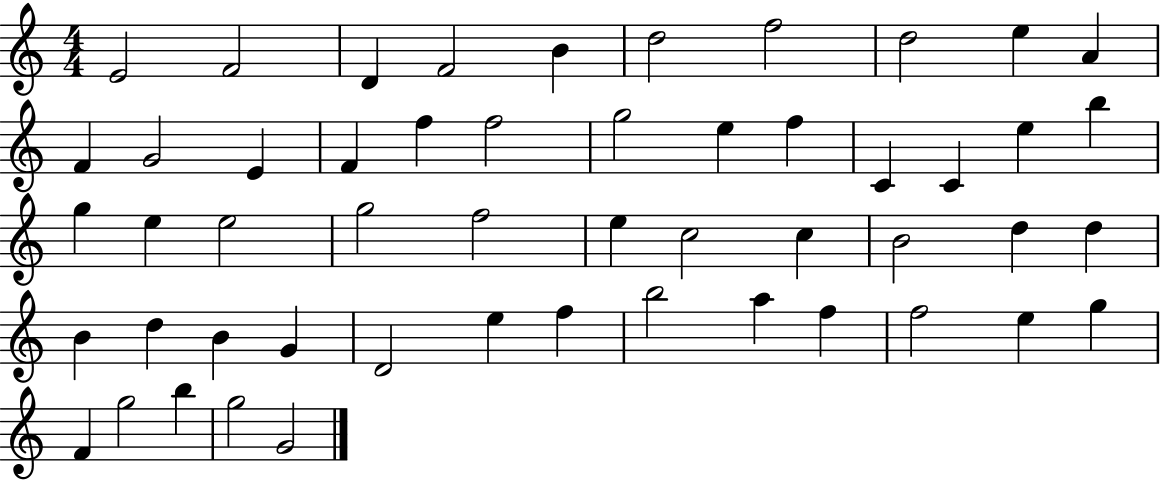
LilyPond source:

{
  \clef treble
  \numericTimeSignature
  \time 4/4
  \key c \major
  e'2 f'2 | d'4 f'2 b'4 | d''2 f''2 | d''2 e''4 a'4 | \break f'4 g'2 e'4 | f'4 f''4 f''2 | g''2 e''4 f''4 | c'4 c'4 e''4 b''4 | \break g''4 e''4 e''2 | g''2 f''2 | e''4 c''2 c''4 | b'2 d''4 d''4 | \break b'4 d''4 b'4 g'4 | d'2 e''4 f''4 | b''2 a''4 f''4 | f''2 e''4 g''4 | \break f'4 g''2 b''4 | g''2 g'2 | \bar "|."
}